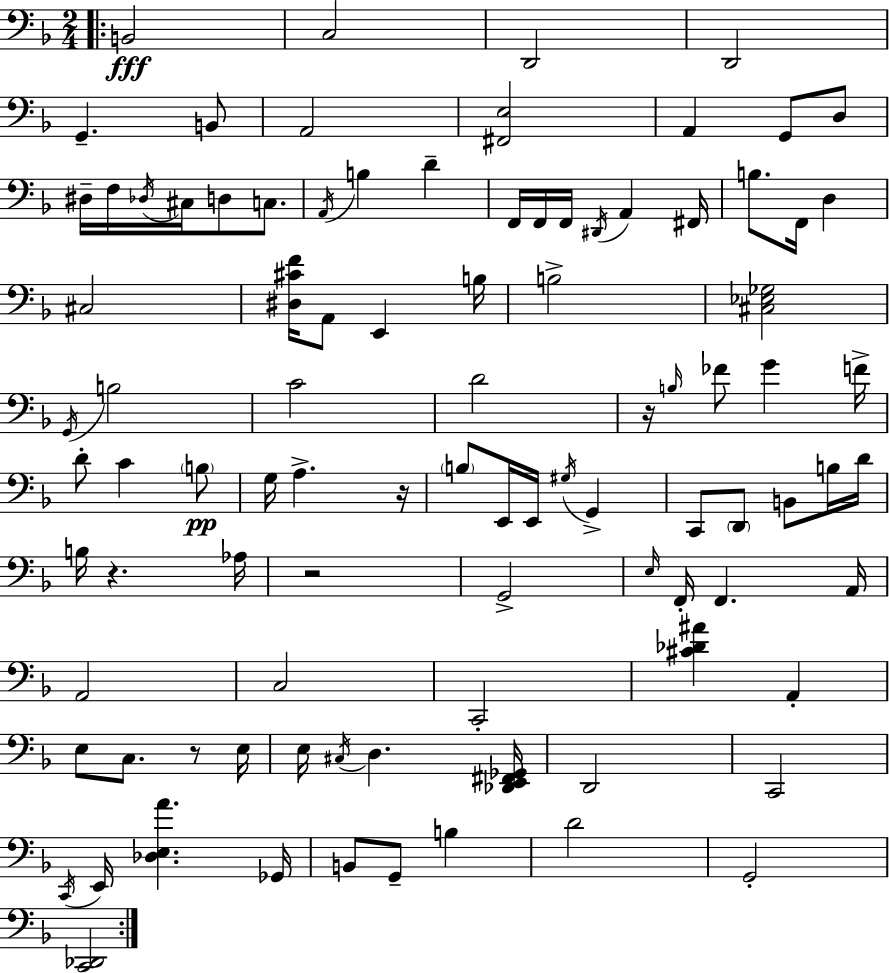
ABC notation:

X:1
T:
M:2/4
L:1/8
K:F clef=bass
|: !fff!=B,,4 | C,4 | D,,4 | D,,4 |
!tenuto!G,,3 =B,, | A,,4 | [^F,,E,]4 | A,,2 G,, D, |
!tenuto!^D,/2 F,/2 {/_D,/2} ^C,/2 =D, =C,3/2 | {/A,,/2} =B,2 !tenuto!D2 | F,,/2 F,,/2 F,,/2 {/^D,,/2} A,,2 ^F,,/2 | =B,3/2 F,,/2 D,2 |
^C,4 | [^D,^CF]/2 A,, E,,2 =B,/2 | !accent!=B,4 | [^C,_E,_G,]4 |
{/G,,/2} =B,4 | C4 | D4 | z/2 {=B,/2} _F G2 !accent!=F/2 |
.D C2 !pp!=B, | G,/2 !accent!A,3 z/2 | =B, E,,/2 E,,/2 {/^G,/2} !accent!=G,,2 | C,, D,, =B,, =B,/2 D/2 |
=B,/2 z3 _A,/2 | z4 | !accent!G,,4 | {E,/2} .F,,/2 F,,3 A,,/2 |
A,,4 | C,4 | .C,,4 | [^C_D^A]2 .=A,,2 |
E, C,3/2 z E,/2 | E,/2 {/^C,/2} D,3 [_D,,E,,^F,,_G,,]/2 | D,,4 | C,,4 |
{/C,,/2} E,,/2 [_D,E,A]3 _G,,/2 | =B,, !tenuto!G,, =B,2 | D4 | .G,,4 |
[C,,_D,,]4 :|